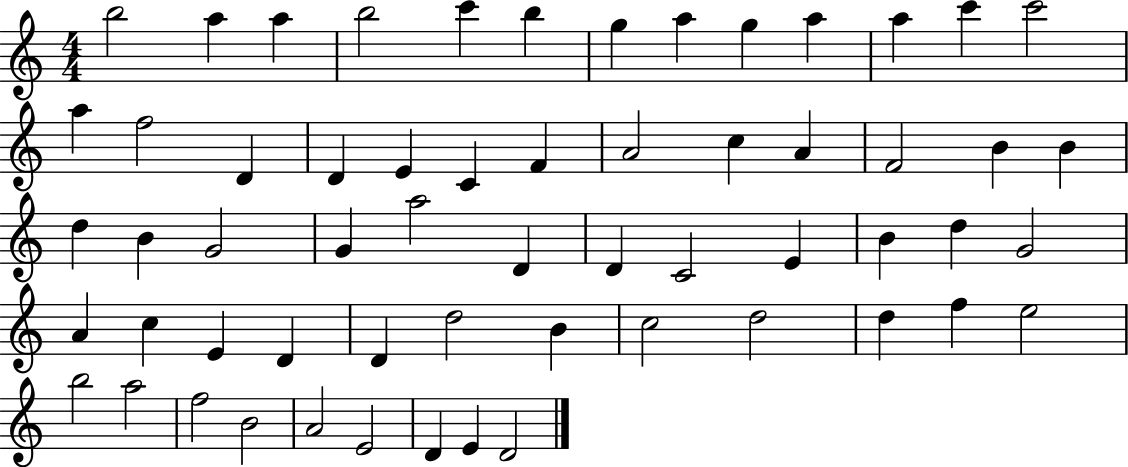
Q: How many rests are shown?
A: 0